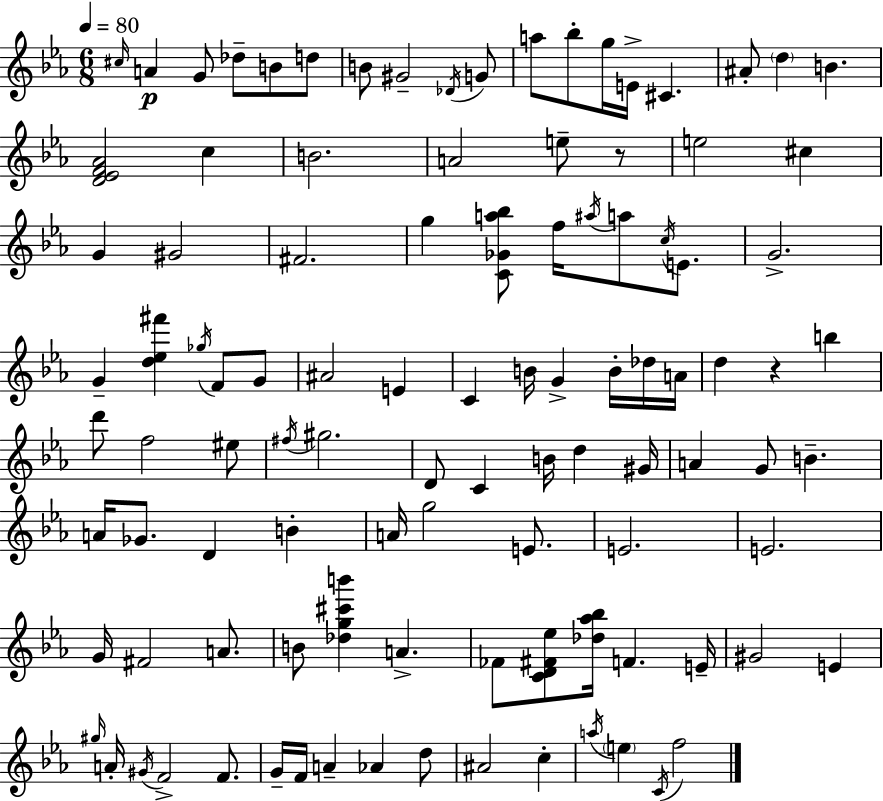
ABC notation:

X:1
T:
M:6/8
L:1/8
Q:1/4=80
K:Cm
{^c/2} !p!=A2 G !tenuto!_d =B =d | =B !tenuto!^G4 {/_D/2} =G | =a .b g/2 !accent!=E/2 ^C3 | .^A d2 =B3 |
[DEFA]4 c2 | =B6 | =A4 !tenuto!=e z | =e4 ^c2 |
G2 ^G4 | ^F6 | g2 [C_G=ab] f/2 {/^a/2} =a {/c/2} =E3/2 | !accent!G6 |
!tenuto!G2 [de^f']2 {/_g/2} =F =G | ^A4 =E2 | C2 =B/2 !accent!G2 .=B/2 _d/2 =A/2 | d2 z2 =b2 |
d' f4 ^e | {/^f/2} ^g6 | D C2 =B/2 d2 ^G/2 | =A2 G !tenuto!=B3 |
=A/2 _G3/2 D2 .=B2 | =A/2 g4 =E3/2 | =E6 | =E6 |
G/2 ^F4 =A3/2 | =B [_dg^c'=b']2 !accent!=A3 | _F [CD^Fe] [_dab]/2 =F3 !tenuto!=E/2 | ^G4 =E2 |
{^g/2} .=A/2 {/^G/2} !accent!F4 F3/2 | !tenuto!G/2 F/2 !tenuto!=A2 _A2 d | ^A4 .c2 | {/=a/2} =e2 {/C/2} f4 |]